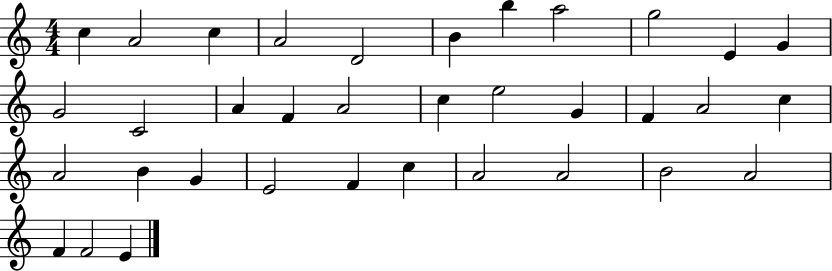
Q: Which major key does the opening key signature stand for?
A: C major